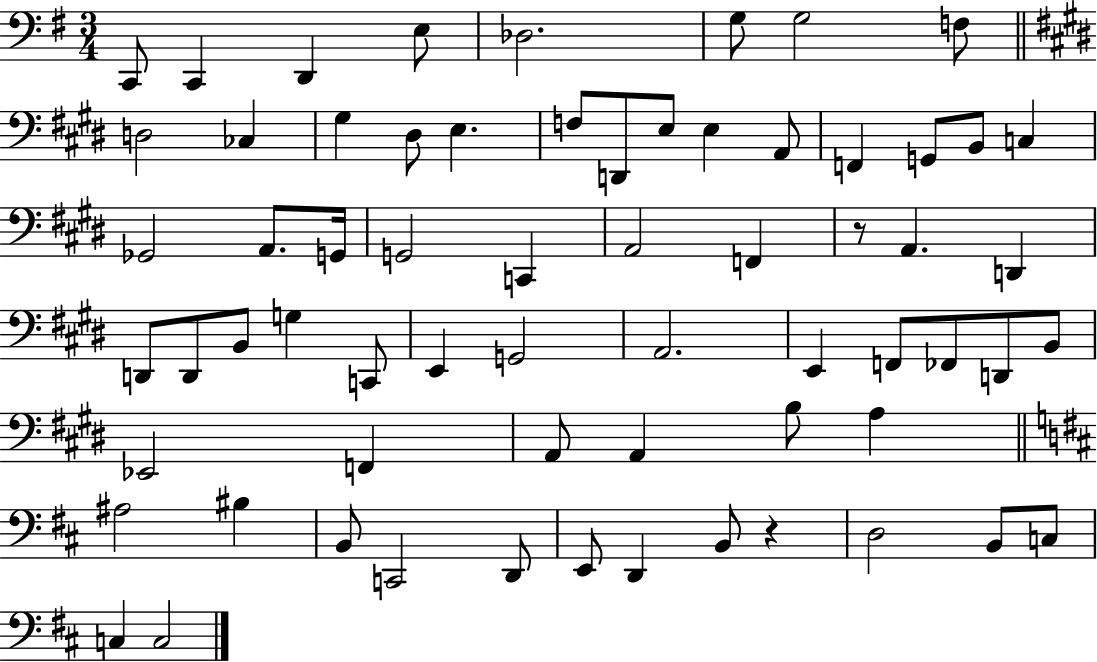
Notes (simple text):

C2/e C2/q D2/q E3/e Db3/h. G3/e G3/h F3/e D3/h Cb3/q G#3/q D#3/e E3/q. F3/e D2/e E3/e E3/q A2/e F2/q G2/e B2/e C3/q Gb2/h A2/e. G2/s G2/h C2/q A2/h F2/q R/e A2/q. D2/q D2/e D2/e B2/e G3/q C2/e E2/q G2/h A2/h. E2/q F2/e Fb2/e D2/e B2/e Eb2/h F2/q A2/e A2/q B3/e A3/q A#3/h B#3/q B2/e C2/h D2/e E2/e D2/q B2/e R/q D3/h B2/e C3/e C3/q C3/h